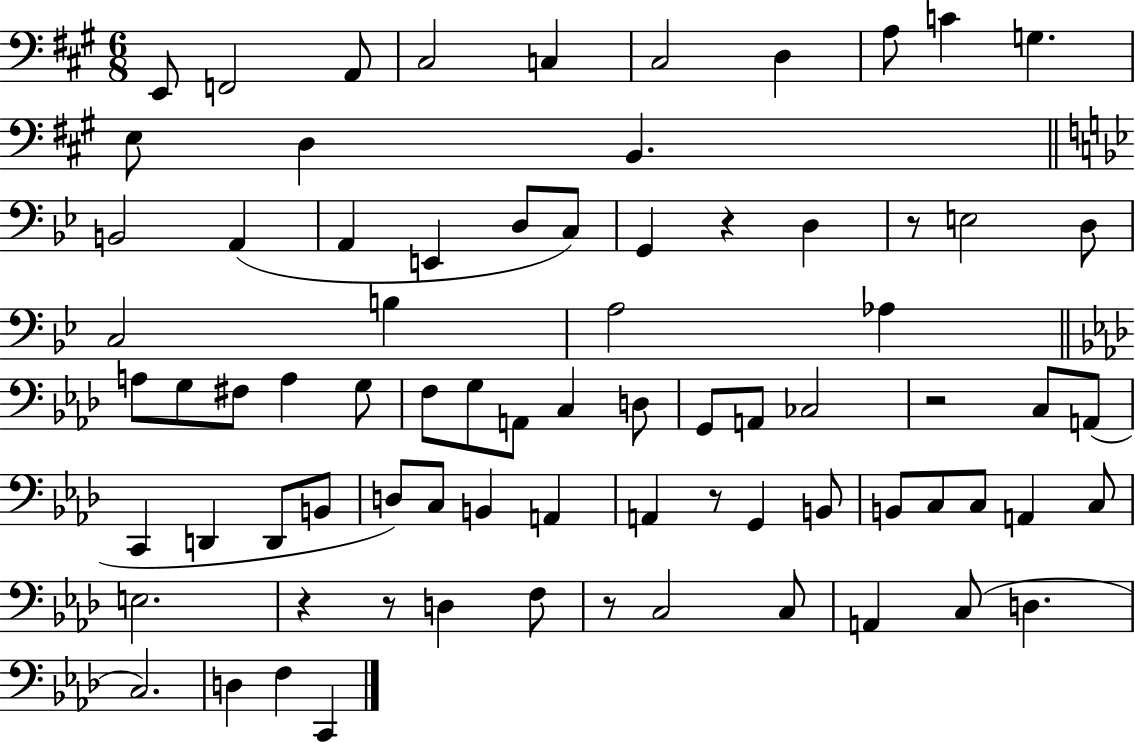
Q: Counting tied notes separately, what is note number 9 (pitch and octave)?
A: C4